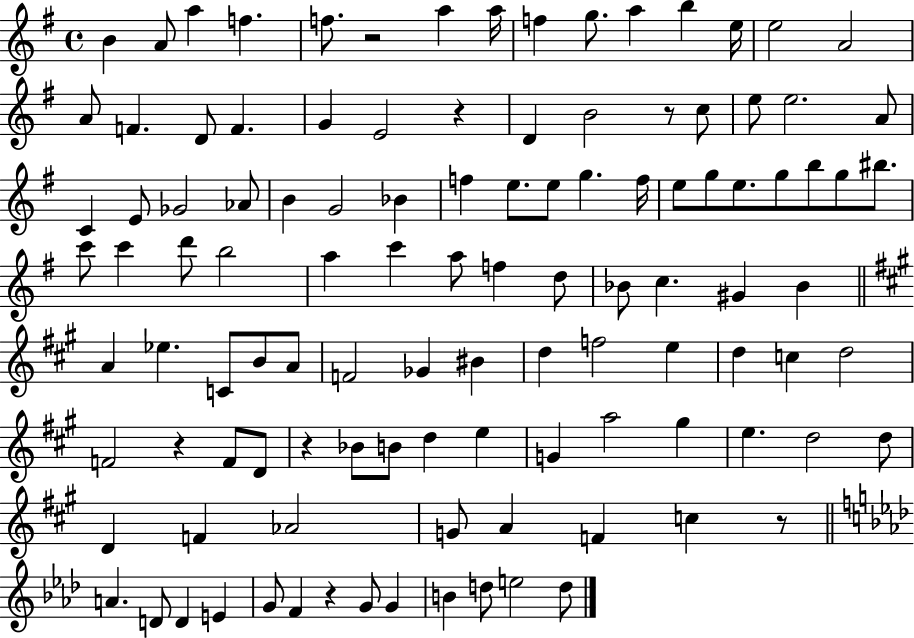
X:1
T:
M:C
L:1/8
K:G
B2 A a2 =f3 | =f3/2 z4 a2 a/2 | =f2 g3/2 a2 b2 e/2 | e4 A4 |
A =F3 D =F3 | G2 E4 z2 | D2 B4 z c | e e6 A |
C2 E _G4 _A | B2 G4 _B2 | =f2 e3/2 e g3 =f/2 | e g e3/2 g b g ^b3/2 |
c' c'2 d' b4 | a2 c'2 a =f2 d | _B c3 ^G2 _B2 ||
K:A
A2 _e3 =C B A | =F4 _G2 ^B2 | d2 =f4 e2 | d2 =c2 d4 |
=F4 z2 =F D | z2 _B =B d2 e2 | =G2 a4 ^g2 | e3 d4 d |
D2 =F2 _A4 | =G A2 =F2 =c2 z ||
K:Fm
=A3 =D =D2 =E2 | G F2 z2 G G2 | =B2 =d =e4 =d |]